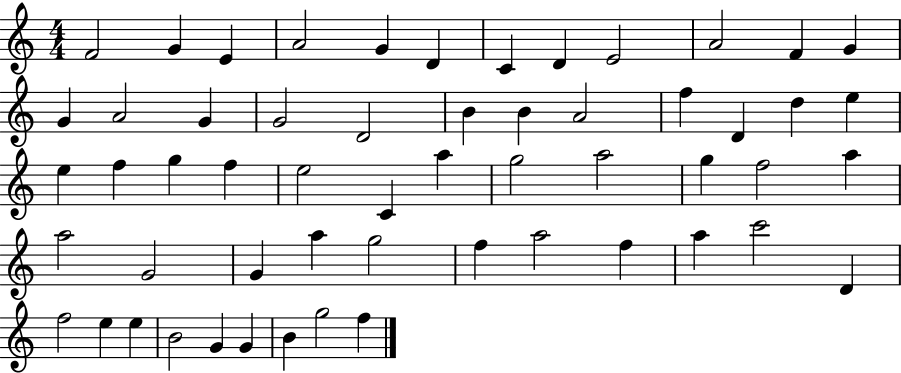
F4/h G4/q E4/q A4/h G4/q D4/q C4/q D4/q E4/h A4/h F4/q G4/q G4/q A4/h G4/q G4/h D4/h B4/q B4/q A4/h F5/q D4/q D5/q E5/q E5/q F5/q G5/q F5/q E5/h C4/q A5/q G5/h A5/h G5/q F5/h A5/q A5/h G4/h G4/q A5/q G5/h F5/q A5/h F5/q A5/q C6/h D4/q F5/h E5/q E5/q B4/h G4/q G4/q B4/q G5/h F5/q